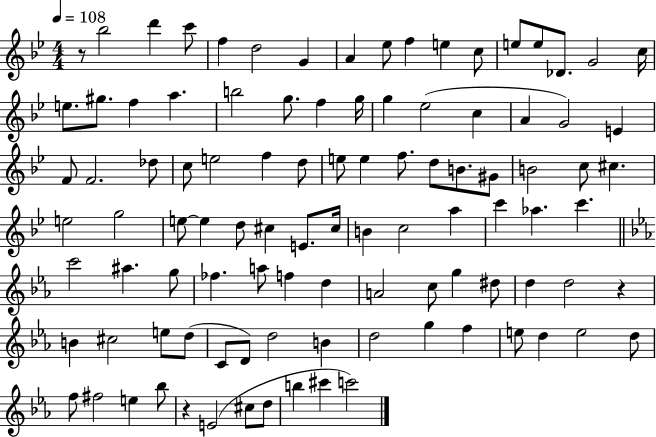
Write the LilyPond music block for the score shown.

{
  \clef treble
  \numericTimeSignature
  \time 4/4
  \key bes \major
  \tempo 4 = 108
  r8 bes''2 d'''4 c'''8 | f''4 d''2 g'4 | a'4 ees''8 f''4 e''4 c''8 | e''8 e''8 des'8. g'2 c''16 | \break e''8. gis''8. f''4 a''4. | b''2 g''8. f''4 g''16 | g''4 ees''2( c''4 | a'4 g'2) e'4 | \break f'8 f'2. des''8 | c''8 e''2 f''4 d''8 | e''8 e''4 f''8. d''8 b'8. gis'8 | b'2 c''8 cis''4. | \break e''2 g''2 | e''8~ e''4 d''8 cis''4 e'8. cis''16 | b'4 c''2 a''4 | c'''4 aes''4. c'''4. | \break \bar "||" \break \key ees \major c'''2 ais''4. g''8 | fes''4. a''8 f''4 d''4 | a'2 c''8 g''4 dis''8 | d''4 d''2 r4 | \break b'4 cis''2 e''8 d''8( | c'8 d'8) d''2 b'4 | d''2 g''4 f''4 | e''8 d''4 e''2 d''8 | \break f''8 fis''2 e''4 bes''8 | r4 e'2( cis''8 d''8 | b''4 cis'''4 c'''2) | \bar "|."
}